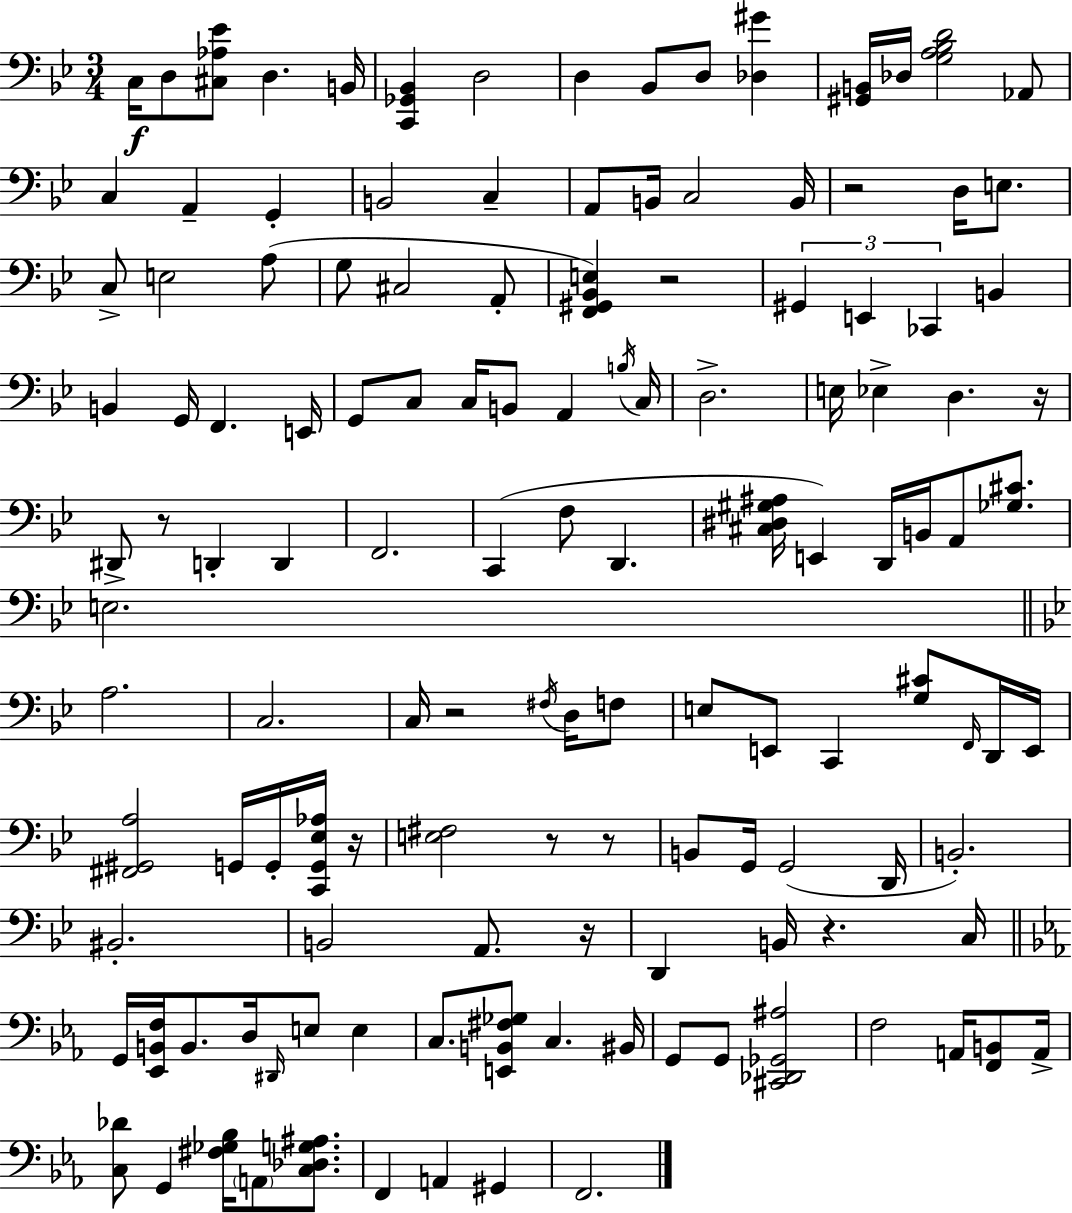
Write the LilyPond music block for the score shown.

{
  \clef bass
  \numericTimeSignature
  \time 3/4
  \key bes \major
  c16\f d8 <cis aes ees'>8 d4. b,16 | <c, ges, bes,>4 d2 | d4 bes,8 d8 <des gis'>4 | <gis, b,>16 des16 <g a bes d'>2 aes,8 | \break c4 a,4-- g,4-. | b,2 c4-- | a,8 b,16 c2 b,16 | r2 d16 e8. | \break c8-> e2 a8( | g8 cis2 a,8-. | <f, gis, bes, e>4) r2 | \tuplet 3/2 { gis,4 e,4 ces,4 } b,4 | \break b,4 g,16 f,4. e,16 | g,8 c8 c16 b,8 a,4 \acciaccatura { b16 } c16 | d2.-> | e16 ees4-> d4. r16 | \break dis,8-> r8 d,4-. d,4 | f,2. | c,4( f8 d,4. | <cis dis gis ais>16 e,4) d,16 b,16 a,8 <ges cis'>8. | \break e2. | \bar "||" \break \key bes \major a2. | c2. | c16 r2 \acciaccatura { fis16 } d16 f8 | e8 e,8 c,4 <g cis'>8 \grace { f,16 } d,16 e,16 | \break <fis, gis, a>2 g,16 g,16-. <c, g, ees aes>16 r16 | <e fis>2 r8 r8 | b,8 g,16 g,2( d,16 | b,2.-.) | \break bis,2.-. | b,2 a,8. r16 | d,4 b,16 r4. c16 | \bar "||" \break \key c \minor g,16 <ees, b, f>16 b,8. d16 \grace { dis,16 } e8 e4 | c8. <e, b, fis ges>8 c4. bis,16 | g,8 g,8 <cis, des, ges, ais>2 | f2 a,16 <f, b,>8 a,16-> | \break <c des'>8 g,4 <fis ges bes>16 \parenthesize a,8 <c des g ais>8. | f,4 a,4 gis,4 | f,2. | \bar "|."
}